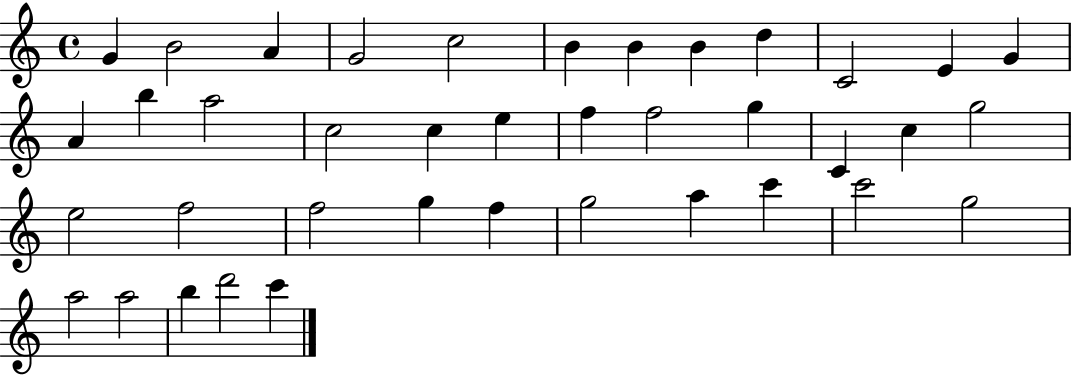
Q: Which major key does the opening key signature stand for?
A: C major